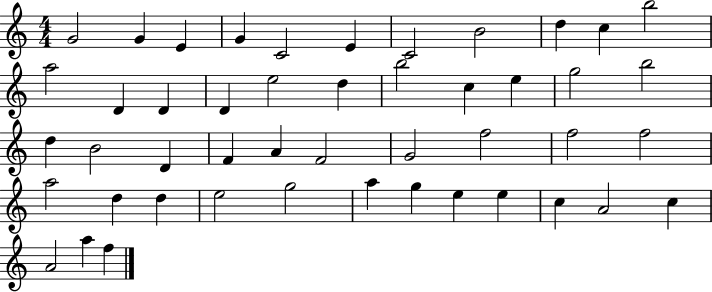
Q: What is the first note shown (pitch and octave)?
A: G4